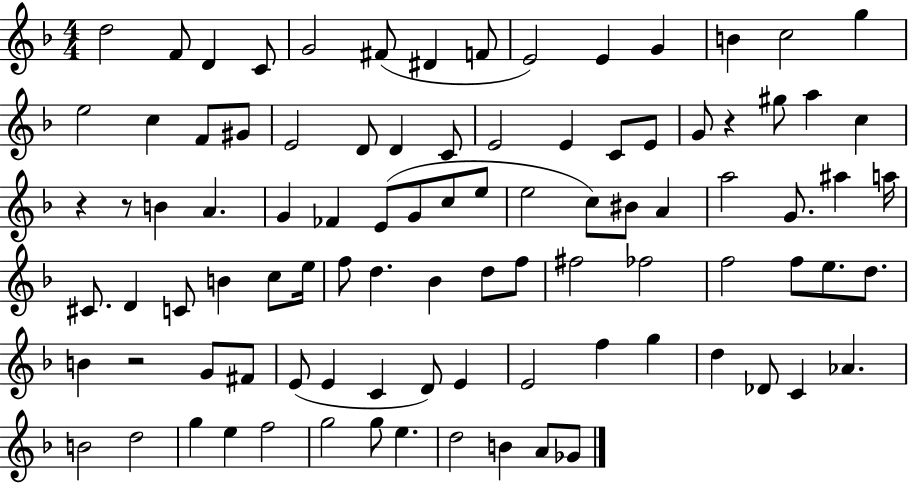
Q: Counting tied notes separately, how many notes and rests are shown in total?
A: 94